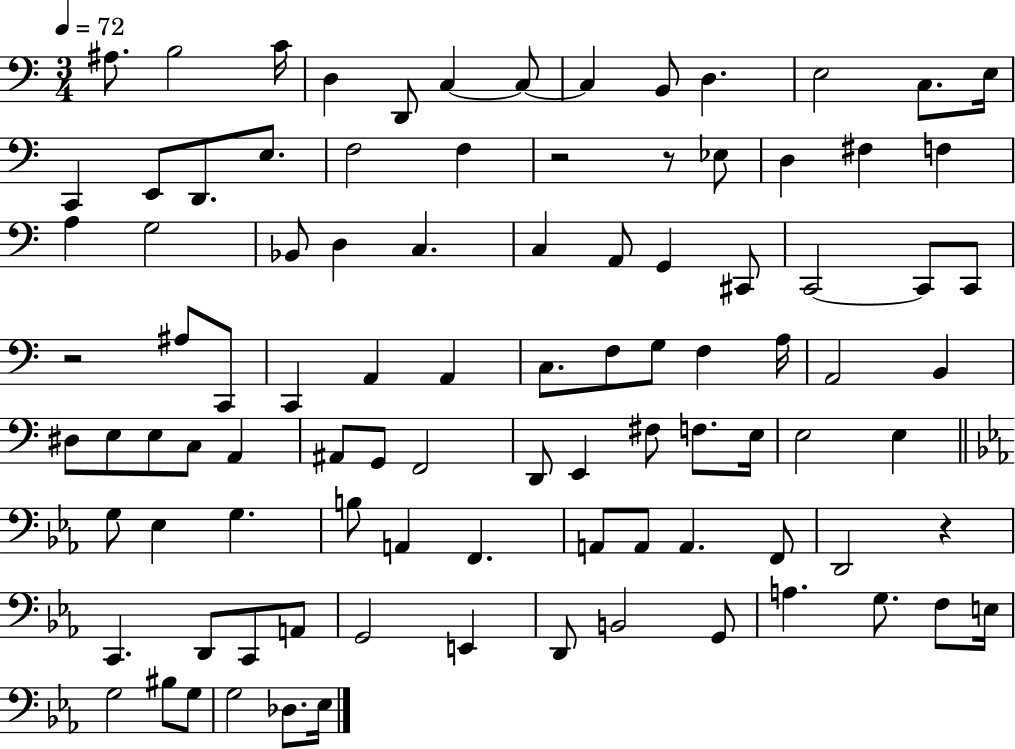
A#3/e. B3/h C4/s D3/q D2/e C3/q C3/e C3/q B2/e D3/q. E3/h C3/e. E3/s C2/q E2/e D2/e. E3/e. F3/h F3/q R/h R/e Eb3/e D3/q F#3/q F3/q A3/q G3/h Bb2/e D3/q C3/q. C3/q A2/e G2/q C#2/e C2/h C2/e C2/e R/h A#3/e C2/e C2/q A2/q A2/q C3/e. F3/e G3/e F3/q A3/s A2/h B2/q D#3/e E3/e E3/e C3/e A2/q A#2/e G2/e F2/h D2/e E2/q F#3/e F3/e. E3/s E3/h E3/q G3/e Eb3/q G3/q. B3/e A2/q F2/q. A2/e A2/e A2/q. F2/e D2/h R/q C2/q. D2/e C2/e A2/e G2/h E2/q D2/e B2/h G2/e A3/q. G3/e. F3/e E3/s G3/h B#3/e G3/e G3/h Db3/e. Eb3/s